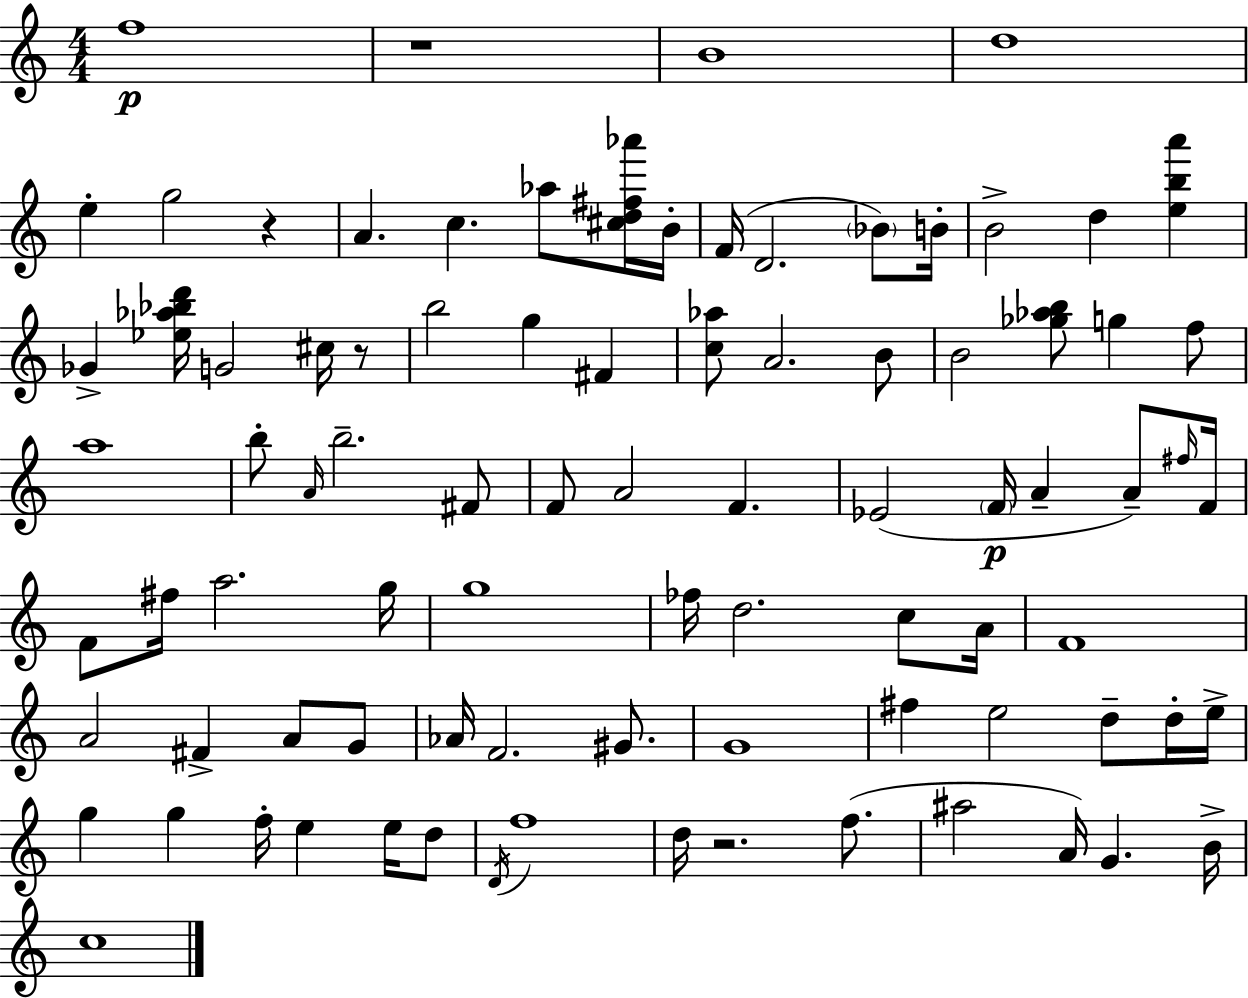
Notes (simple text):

F5/w R/w B4/w D5/w E5/q G5/h R/q A4/q. C5/q. Ab5/e [C#5,D5,F#5,Ab6]/s B4/s F4/s D4/h. Bb4/e B4/s B4/h D5/q [E5,B5,A6]/q Gb4/q [Eb5,Ab5,Bb5,D6]/s G4/h C#5/s R/e B5/h G5/q F#4/q [C5,Ab5]/e A4/h. B4/e B4/h [Gb5,Ab5,B5]/e G5/q F5/e A5/w B5/e {A4/s} B5/h. F#4/e F4/e A4/h F4/q. Eb4/h F4/s A4/q A4/e {F#5/s} F4/s F4/e F#5/s A5/h. G5/s G5/w Fb5/s D5/h. C5/e A4/s F4/w A4/h F#4/q A4/e G4/e Ab4/s F4/h. G#4/e. G4/w F#5/q E5/h D5/e D5/s E5/s G5/q G5/q F5/s E5/q E5/s D5/e {D4/s} F5/w D5/s R/h. F5/e. A#5/h A4/s G4/q. B4/s C5/w